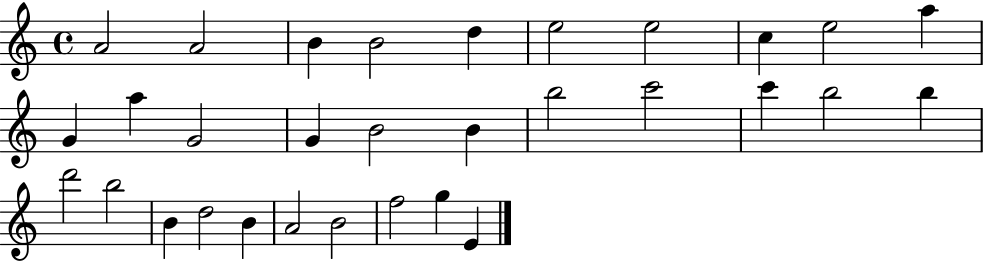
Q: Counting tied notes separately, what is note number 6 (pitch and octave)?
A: E5